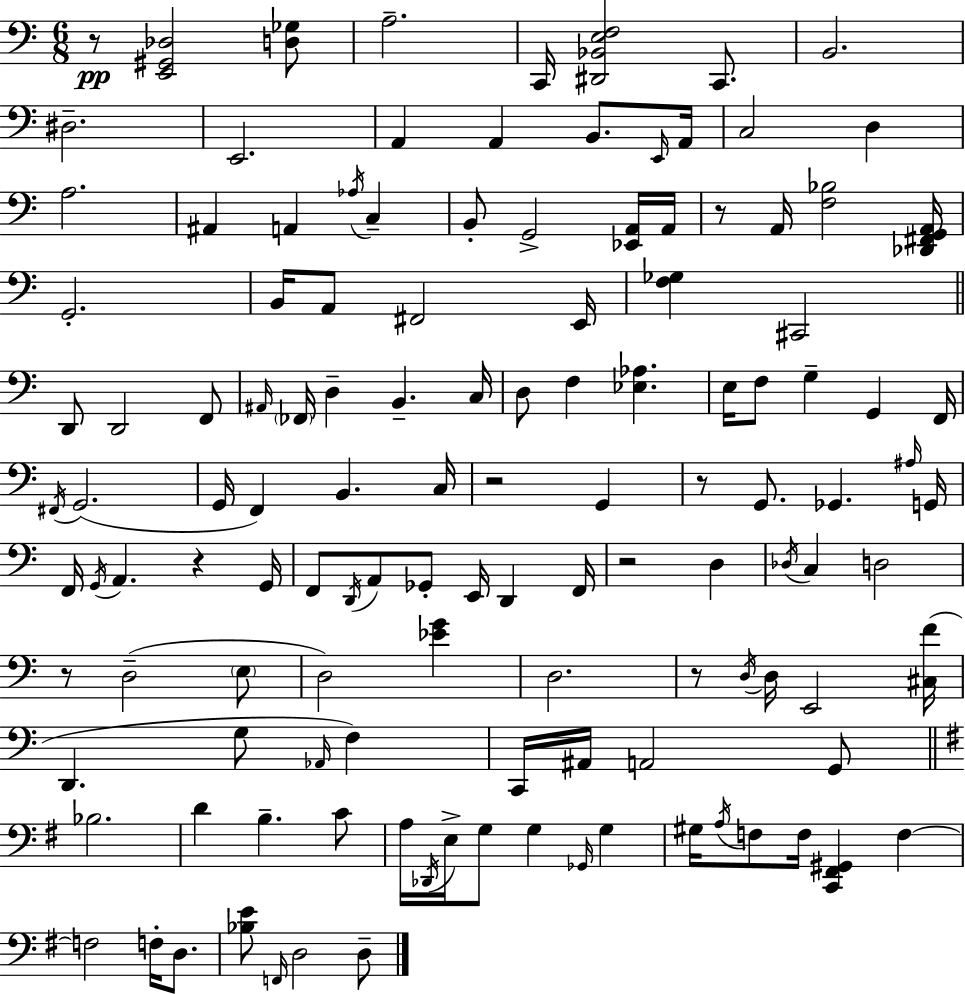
R/e [E2,G#2,Db3]/h [D3,Gb3]/e A3/h. C2/s [D#2,Bb2,E3,F3]/h C2/e. B2/h. D#3/h. E2/h. A2/q A2/q B2/e. {E2/s} A2/s C3/h D3/q A3/h. A#2/q A2/q {Ab3/s} C3/q B2/e G2/h [Eb2,A2]/s A2/s R/e A2/s [F3,Bb3]/h [Db2,F#2,G2,A2]/s G2/h. B2/s A2/e F#2/h E2/s [F3,Gb3]/q C#2/h D2/e D2/h F2/e {A#2/s} Fb2/s D3/q B2/q. C3/s D3/e F3/q [Eb3,Ab3]/q. E3/s F3/e G3/q G2/q F2/s {F#2/s} G2/h. G2/s F2/q B2/q. C3/s R/h G2/q R/e G2/e. Gb2/q. {A#3/s} G2/s F2/s {G2/s} A2/q. R/q G2/s F2/e {D2/s} A2/e Gb2/e E2/s D2/q F2/s R/h D3/q {Db3/s} C3/q D3/h R/e D3/h E3/e D3/h [Eb4,G4]/q D3/h. R/e {D3/s} D3/s E2/h [C#3,F4]/s D2/q. G3/e {Ab2/s} F3/q C2/s A#2/s A2/h G2/e Bb3/h. D4/q B3/q. C4/e A3/s {Db2/s} E3/s G3/e G3/q {Gb2/s} G3/q G#3/s {A3/s} F3/e F3/s [C2,F#2,G#2]/q F3/q F3/h F3/s D3/e. [Bb3,E4]/e {F2/s} D3/h D3/e